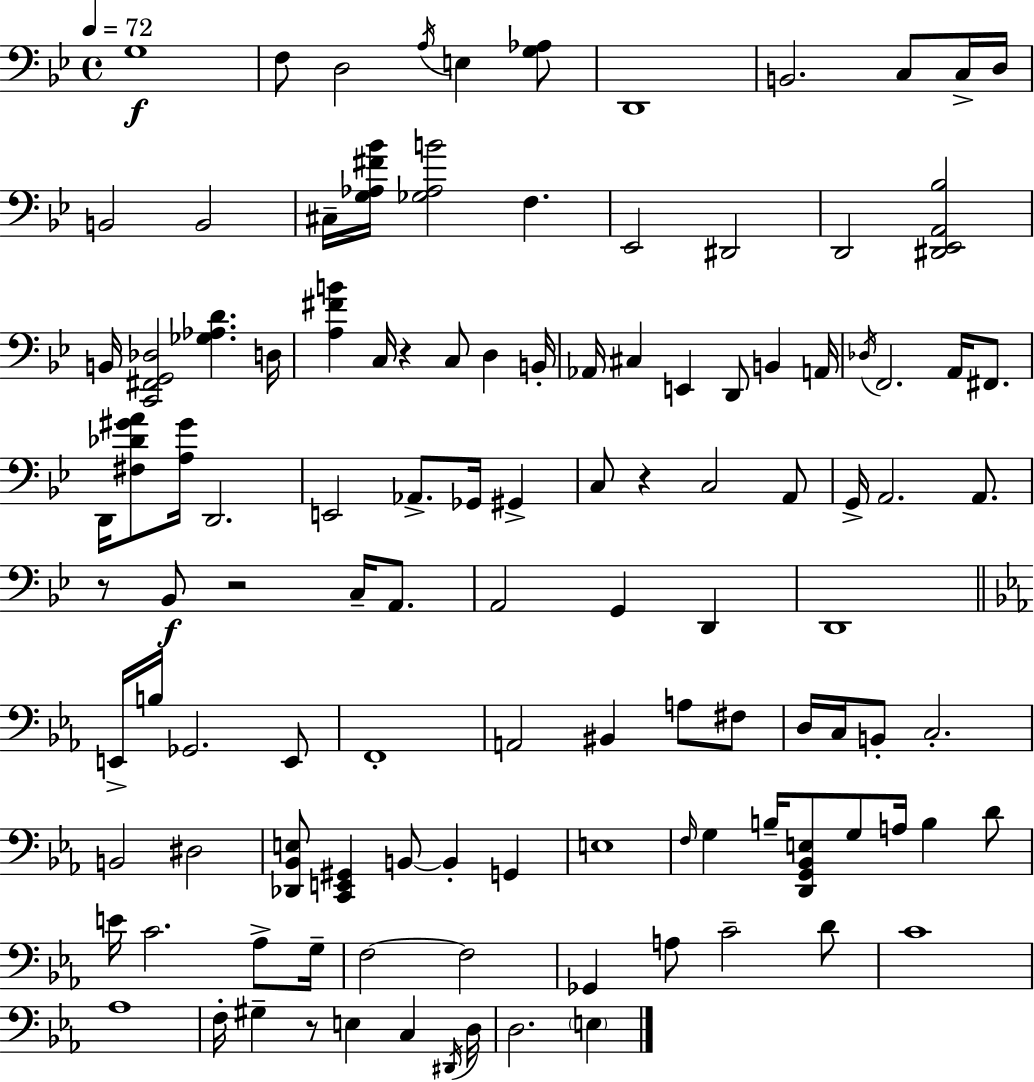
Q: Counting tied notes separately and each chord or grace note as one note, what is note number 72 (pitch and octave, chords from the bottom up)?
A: C3